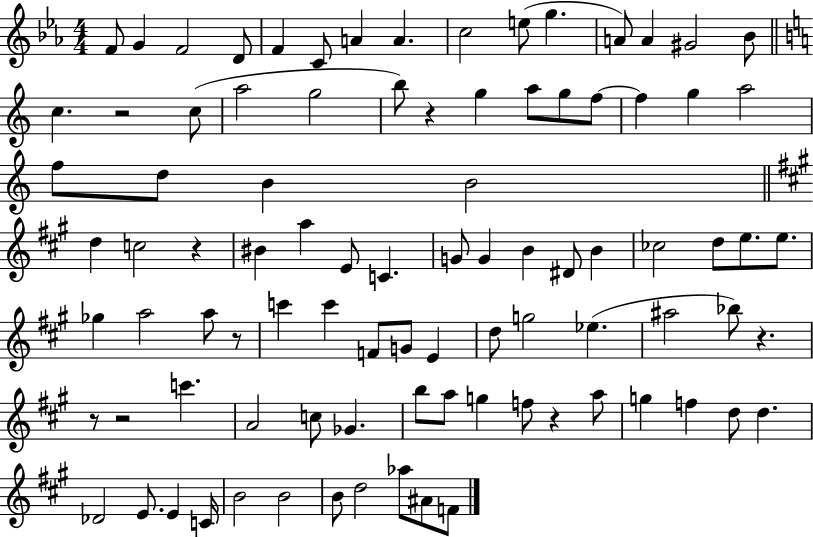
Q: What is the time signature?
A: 4/4